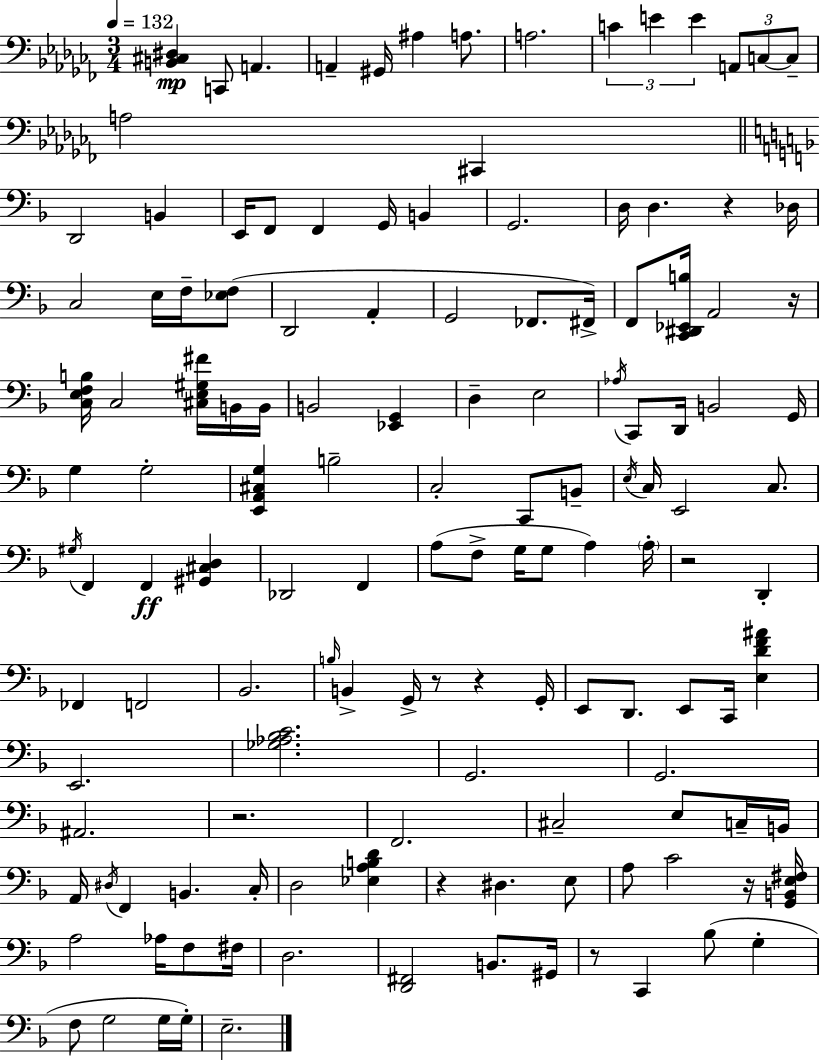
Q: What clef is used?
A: bass